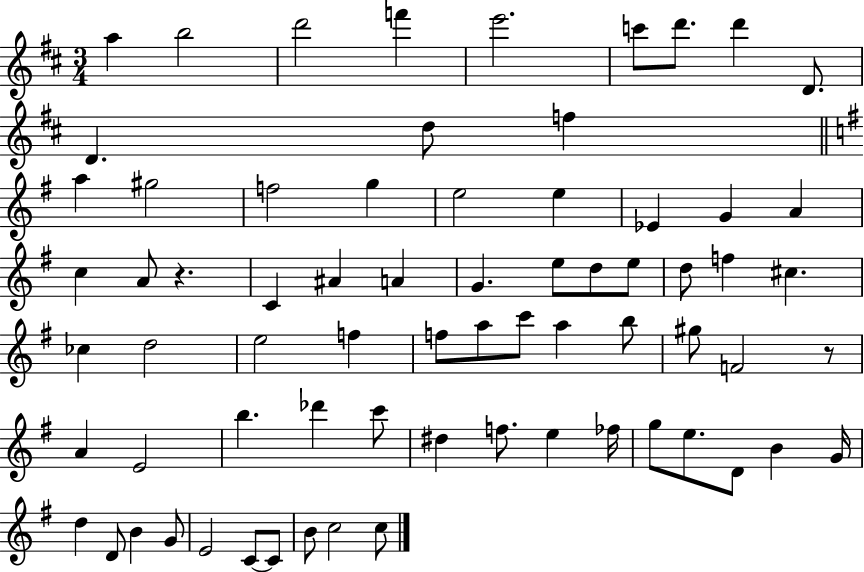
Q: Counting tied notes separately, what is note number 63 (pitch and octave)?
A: E4